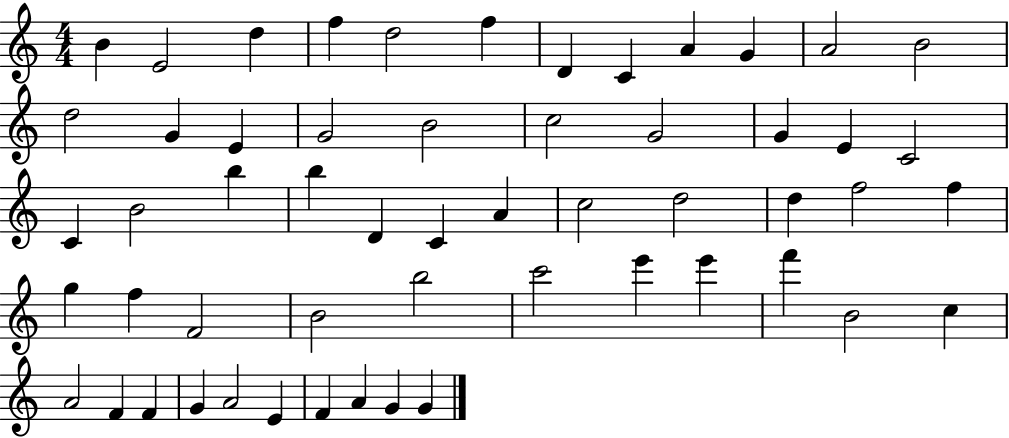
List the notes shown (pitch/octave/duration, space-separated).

B4/q E4/h D5/q F5/q D5/h F5/q D4/q C4/q A4/q G4/q A4/h B4/h D5/h G4/q E4/q G4/h B4/h C5/h G4/h G4/q E4/q C4/h C4/q B4/h B5/q B5/q D4/q C4/q A4/q C5/h D5/h D5/q F5/h F5/q G5/q F5/q F4/h B4/h B5/h C6/h E6/q E6/q F6/q B4/h C5/q A4/h F4/q F4/q G4/q A4/h E4/q F4/q A4/q G4/q G4/q